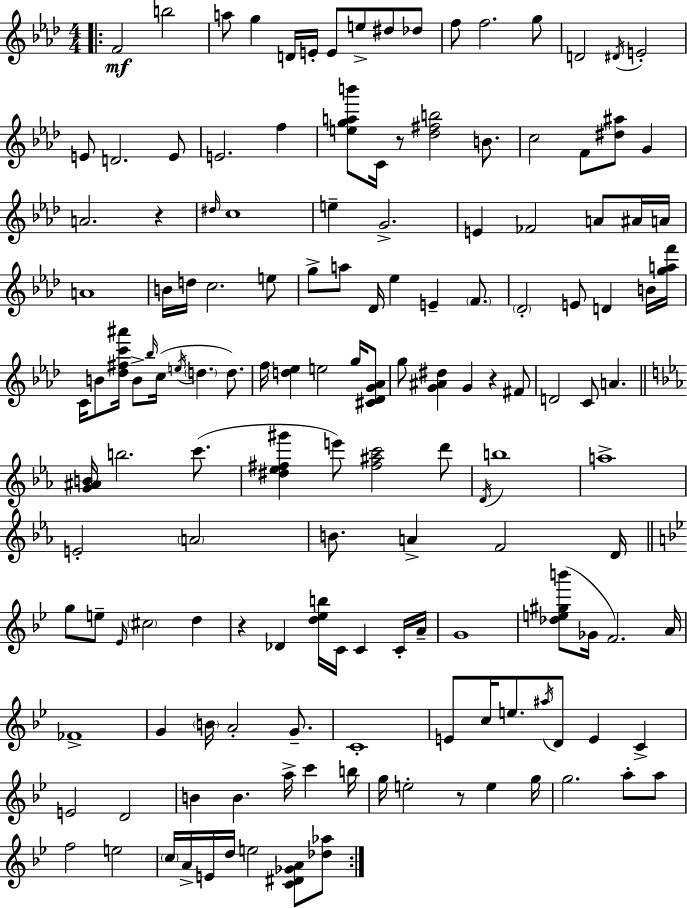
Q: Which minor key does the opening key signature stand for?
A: F minor